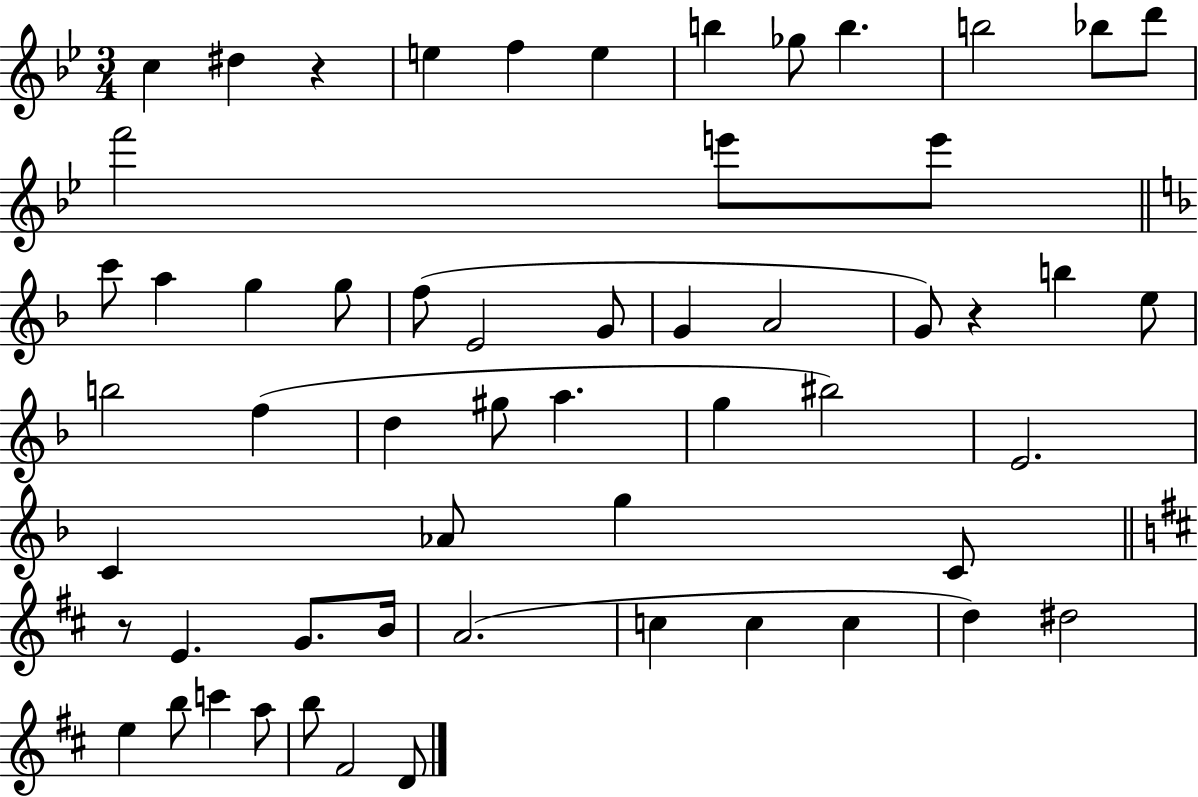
X:1
T:
M:3/4
L:1/8
K:Bb
c2 ^d2 z2 | =e2 f2 =e2 | =b2 _g =b3 | =b4 _b d' |
f'4 =e' =e' ||
K:F
c' a2 g2 g | (f E4 G | G2 A4 | G) z2 =b2 e |
=b4 (f2 | d2 ^g a3 | g2 ^b4) | E6 |
C2 _A g2 C ||
K:D
z E3 G3/2 B/2 | (A6 | =c2 =c2 =c2 | d2) ^d4 |
e2 b =c'2 a | b F4 D |]